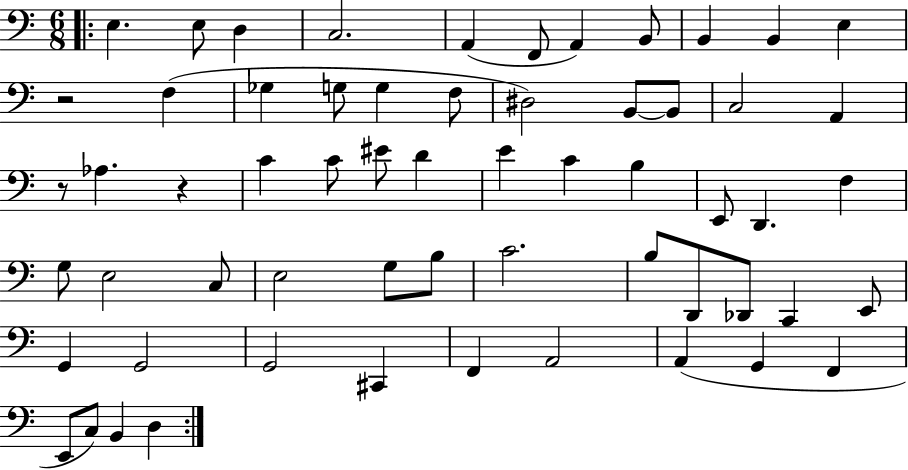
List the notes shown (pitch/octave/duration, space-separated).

E3/q. E3/e D3/q C3/h. A2/q F2/e A2/q B2/e B2/q B2/q E3/q R/h F3/q Gb3/q G3/e G3/q F3/e D#3/h B2/e B2/e C3/h A2/q R/e Ab3/q. R/q C4/q C4/e E#4/e D4/q E4/q C4/q B3/q E2/e D2/q. F3/q G3/e E3/h C3/e E3/h G3/e B3/e C4/h. B3/e D2/e Db2/e C2/q E2/e G2/q G2/h G2/h C#2/q F2/q A2/h A2/q G2/q F2/q E2/e C3/e B2/q D3/q